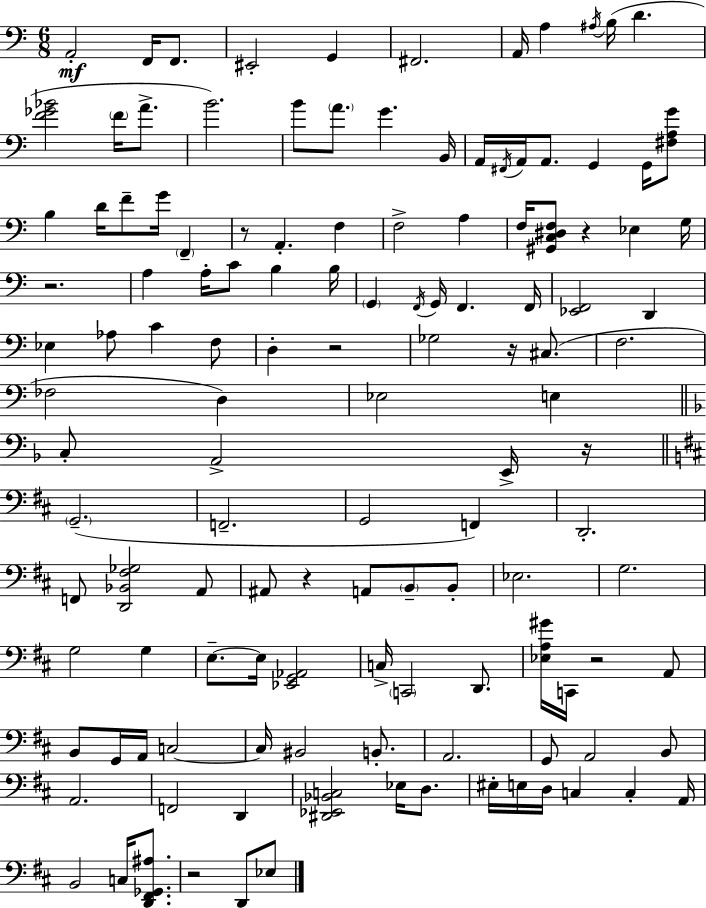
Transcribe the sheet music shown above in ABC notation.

X:1
T:
M:6/8
L:1/8
K:C clef=bass
!mf!.A,,4 F,,/2 F,,3/2 | .^E,,4 G,,2 | ^F,,6 | A,,/2 A,2 {/^A,/2} (B,/2 D3 |
[F_G_B]4 F/2 !accent!A3/2 | B6) | B A3/2 G3 B,,/2 | A,,/2 {/^F,,/2} A,,/2 A,,3/2 G,,2 G,,/2 [^F,A,G] |
B,2 D/2 !tenuto!F G/2 !tenuto!F,,2 | z .A,,3 F,2 | !accent!F,4 A,2 | F,/2 [^G,,C,^D,F,] z2 _E,2 =G,/2 |
z6 | A,2 .A,/2 C B,2 B,/2 | G,,2 {/F,,/2} G,,/2 F,,3 F,,/2 | [_E,,F,,]4 D,,2 |
_E,2 _A, C2 F, | .D,2 z4 | _G,4 z/2 (^C,3/2 | F,6 |
_F,4 D,2) | _E,4 =E,2 ||
K:F clef=bass
.C, !accent!A,,4 !accent!E,,/2 z/2 ||
K:D clef=bass
(!tenuto!G,,6 | !tenuto!=F,,6 | G,,4 =F,,2) | .D,,6 |
=F,, [D,,_B,,^F,_G,]4 A,, | ^A,, z2 =A,, !tenuto!B,, .B,, | _E,6 | G,6 |
G,4 G,2 | !tenuto!E,3/2- E,/2 [_E,,G,,_A,,]4 | !accent!=C,/2 =C,,4 D,,3/2 | [_E,A,^G]/2 =C,,/2 z4 A,, |
B,, G,,/2 A,,/2 =C,4- | =C,/2 ^B,,4 .=B,,3/2 | A,,6 | G,, A,,4 B,, |
A,,6 | =F,,4 D,,2 | [^D,,_E,,_B,,=C,]4 _E,/2 =D,3/2 | .^E,/2 =E,/2 D,/2 =C,2 .=C,2 A,,/2 |
B,,4 =C,/2 [D,,F,,_G,,^A,]3/2 | z4 D,, _E, |]